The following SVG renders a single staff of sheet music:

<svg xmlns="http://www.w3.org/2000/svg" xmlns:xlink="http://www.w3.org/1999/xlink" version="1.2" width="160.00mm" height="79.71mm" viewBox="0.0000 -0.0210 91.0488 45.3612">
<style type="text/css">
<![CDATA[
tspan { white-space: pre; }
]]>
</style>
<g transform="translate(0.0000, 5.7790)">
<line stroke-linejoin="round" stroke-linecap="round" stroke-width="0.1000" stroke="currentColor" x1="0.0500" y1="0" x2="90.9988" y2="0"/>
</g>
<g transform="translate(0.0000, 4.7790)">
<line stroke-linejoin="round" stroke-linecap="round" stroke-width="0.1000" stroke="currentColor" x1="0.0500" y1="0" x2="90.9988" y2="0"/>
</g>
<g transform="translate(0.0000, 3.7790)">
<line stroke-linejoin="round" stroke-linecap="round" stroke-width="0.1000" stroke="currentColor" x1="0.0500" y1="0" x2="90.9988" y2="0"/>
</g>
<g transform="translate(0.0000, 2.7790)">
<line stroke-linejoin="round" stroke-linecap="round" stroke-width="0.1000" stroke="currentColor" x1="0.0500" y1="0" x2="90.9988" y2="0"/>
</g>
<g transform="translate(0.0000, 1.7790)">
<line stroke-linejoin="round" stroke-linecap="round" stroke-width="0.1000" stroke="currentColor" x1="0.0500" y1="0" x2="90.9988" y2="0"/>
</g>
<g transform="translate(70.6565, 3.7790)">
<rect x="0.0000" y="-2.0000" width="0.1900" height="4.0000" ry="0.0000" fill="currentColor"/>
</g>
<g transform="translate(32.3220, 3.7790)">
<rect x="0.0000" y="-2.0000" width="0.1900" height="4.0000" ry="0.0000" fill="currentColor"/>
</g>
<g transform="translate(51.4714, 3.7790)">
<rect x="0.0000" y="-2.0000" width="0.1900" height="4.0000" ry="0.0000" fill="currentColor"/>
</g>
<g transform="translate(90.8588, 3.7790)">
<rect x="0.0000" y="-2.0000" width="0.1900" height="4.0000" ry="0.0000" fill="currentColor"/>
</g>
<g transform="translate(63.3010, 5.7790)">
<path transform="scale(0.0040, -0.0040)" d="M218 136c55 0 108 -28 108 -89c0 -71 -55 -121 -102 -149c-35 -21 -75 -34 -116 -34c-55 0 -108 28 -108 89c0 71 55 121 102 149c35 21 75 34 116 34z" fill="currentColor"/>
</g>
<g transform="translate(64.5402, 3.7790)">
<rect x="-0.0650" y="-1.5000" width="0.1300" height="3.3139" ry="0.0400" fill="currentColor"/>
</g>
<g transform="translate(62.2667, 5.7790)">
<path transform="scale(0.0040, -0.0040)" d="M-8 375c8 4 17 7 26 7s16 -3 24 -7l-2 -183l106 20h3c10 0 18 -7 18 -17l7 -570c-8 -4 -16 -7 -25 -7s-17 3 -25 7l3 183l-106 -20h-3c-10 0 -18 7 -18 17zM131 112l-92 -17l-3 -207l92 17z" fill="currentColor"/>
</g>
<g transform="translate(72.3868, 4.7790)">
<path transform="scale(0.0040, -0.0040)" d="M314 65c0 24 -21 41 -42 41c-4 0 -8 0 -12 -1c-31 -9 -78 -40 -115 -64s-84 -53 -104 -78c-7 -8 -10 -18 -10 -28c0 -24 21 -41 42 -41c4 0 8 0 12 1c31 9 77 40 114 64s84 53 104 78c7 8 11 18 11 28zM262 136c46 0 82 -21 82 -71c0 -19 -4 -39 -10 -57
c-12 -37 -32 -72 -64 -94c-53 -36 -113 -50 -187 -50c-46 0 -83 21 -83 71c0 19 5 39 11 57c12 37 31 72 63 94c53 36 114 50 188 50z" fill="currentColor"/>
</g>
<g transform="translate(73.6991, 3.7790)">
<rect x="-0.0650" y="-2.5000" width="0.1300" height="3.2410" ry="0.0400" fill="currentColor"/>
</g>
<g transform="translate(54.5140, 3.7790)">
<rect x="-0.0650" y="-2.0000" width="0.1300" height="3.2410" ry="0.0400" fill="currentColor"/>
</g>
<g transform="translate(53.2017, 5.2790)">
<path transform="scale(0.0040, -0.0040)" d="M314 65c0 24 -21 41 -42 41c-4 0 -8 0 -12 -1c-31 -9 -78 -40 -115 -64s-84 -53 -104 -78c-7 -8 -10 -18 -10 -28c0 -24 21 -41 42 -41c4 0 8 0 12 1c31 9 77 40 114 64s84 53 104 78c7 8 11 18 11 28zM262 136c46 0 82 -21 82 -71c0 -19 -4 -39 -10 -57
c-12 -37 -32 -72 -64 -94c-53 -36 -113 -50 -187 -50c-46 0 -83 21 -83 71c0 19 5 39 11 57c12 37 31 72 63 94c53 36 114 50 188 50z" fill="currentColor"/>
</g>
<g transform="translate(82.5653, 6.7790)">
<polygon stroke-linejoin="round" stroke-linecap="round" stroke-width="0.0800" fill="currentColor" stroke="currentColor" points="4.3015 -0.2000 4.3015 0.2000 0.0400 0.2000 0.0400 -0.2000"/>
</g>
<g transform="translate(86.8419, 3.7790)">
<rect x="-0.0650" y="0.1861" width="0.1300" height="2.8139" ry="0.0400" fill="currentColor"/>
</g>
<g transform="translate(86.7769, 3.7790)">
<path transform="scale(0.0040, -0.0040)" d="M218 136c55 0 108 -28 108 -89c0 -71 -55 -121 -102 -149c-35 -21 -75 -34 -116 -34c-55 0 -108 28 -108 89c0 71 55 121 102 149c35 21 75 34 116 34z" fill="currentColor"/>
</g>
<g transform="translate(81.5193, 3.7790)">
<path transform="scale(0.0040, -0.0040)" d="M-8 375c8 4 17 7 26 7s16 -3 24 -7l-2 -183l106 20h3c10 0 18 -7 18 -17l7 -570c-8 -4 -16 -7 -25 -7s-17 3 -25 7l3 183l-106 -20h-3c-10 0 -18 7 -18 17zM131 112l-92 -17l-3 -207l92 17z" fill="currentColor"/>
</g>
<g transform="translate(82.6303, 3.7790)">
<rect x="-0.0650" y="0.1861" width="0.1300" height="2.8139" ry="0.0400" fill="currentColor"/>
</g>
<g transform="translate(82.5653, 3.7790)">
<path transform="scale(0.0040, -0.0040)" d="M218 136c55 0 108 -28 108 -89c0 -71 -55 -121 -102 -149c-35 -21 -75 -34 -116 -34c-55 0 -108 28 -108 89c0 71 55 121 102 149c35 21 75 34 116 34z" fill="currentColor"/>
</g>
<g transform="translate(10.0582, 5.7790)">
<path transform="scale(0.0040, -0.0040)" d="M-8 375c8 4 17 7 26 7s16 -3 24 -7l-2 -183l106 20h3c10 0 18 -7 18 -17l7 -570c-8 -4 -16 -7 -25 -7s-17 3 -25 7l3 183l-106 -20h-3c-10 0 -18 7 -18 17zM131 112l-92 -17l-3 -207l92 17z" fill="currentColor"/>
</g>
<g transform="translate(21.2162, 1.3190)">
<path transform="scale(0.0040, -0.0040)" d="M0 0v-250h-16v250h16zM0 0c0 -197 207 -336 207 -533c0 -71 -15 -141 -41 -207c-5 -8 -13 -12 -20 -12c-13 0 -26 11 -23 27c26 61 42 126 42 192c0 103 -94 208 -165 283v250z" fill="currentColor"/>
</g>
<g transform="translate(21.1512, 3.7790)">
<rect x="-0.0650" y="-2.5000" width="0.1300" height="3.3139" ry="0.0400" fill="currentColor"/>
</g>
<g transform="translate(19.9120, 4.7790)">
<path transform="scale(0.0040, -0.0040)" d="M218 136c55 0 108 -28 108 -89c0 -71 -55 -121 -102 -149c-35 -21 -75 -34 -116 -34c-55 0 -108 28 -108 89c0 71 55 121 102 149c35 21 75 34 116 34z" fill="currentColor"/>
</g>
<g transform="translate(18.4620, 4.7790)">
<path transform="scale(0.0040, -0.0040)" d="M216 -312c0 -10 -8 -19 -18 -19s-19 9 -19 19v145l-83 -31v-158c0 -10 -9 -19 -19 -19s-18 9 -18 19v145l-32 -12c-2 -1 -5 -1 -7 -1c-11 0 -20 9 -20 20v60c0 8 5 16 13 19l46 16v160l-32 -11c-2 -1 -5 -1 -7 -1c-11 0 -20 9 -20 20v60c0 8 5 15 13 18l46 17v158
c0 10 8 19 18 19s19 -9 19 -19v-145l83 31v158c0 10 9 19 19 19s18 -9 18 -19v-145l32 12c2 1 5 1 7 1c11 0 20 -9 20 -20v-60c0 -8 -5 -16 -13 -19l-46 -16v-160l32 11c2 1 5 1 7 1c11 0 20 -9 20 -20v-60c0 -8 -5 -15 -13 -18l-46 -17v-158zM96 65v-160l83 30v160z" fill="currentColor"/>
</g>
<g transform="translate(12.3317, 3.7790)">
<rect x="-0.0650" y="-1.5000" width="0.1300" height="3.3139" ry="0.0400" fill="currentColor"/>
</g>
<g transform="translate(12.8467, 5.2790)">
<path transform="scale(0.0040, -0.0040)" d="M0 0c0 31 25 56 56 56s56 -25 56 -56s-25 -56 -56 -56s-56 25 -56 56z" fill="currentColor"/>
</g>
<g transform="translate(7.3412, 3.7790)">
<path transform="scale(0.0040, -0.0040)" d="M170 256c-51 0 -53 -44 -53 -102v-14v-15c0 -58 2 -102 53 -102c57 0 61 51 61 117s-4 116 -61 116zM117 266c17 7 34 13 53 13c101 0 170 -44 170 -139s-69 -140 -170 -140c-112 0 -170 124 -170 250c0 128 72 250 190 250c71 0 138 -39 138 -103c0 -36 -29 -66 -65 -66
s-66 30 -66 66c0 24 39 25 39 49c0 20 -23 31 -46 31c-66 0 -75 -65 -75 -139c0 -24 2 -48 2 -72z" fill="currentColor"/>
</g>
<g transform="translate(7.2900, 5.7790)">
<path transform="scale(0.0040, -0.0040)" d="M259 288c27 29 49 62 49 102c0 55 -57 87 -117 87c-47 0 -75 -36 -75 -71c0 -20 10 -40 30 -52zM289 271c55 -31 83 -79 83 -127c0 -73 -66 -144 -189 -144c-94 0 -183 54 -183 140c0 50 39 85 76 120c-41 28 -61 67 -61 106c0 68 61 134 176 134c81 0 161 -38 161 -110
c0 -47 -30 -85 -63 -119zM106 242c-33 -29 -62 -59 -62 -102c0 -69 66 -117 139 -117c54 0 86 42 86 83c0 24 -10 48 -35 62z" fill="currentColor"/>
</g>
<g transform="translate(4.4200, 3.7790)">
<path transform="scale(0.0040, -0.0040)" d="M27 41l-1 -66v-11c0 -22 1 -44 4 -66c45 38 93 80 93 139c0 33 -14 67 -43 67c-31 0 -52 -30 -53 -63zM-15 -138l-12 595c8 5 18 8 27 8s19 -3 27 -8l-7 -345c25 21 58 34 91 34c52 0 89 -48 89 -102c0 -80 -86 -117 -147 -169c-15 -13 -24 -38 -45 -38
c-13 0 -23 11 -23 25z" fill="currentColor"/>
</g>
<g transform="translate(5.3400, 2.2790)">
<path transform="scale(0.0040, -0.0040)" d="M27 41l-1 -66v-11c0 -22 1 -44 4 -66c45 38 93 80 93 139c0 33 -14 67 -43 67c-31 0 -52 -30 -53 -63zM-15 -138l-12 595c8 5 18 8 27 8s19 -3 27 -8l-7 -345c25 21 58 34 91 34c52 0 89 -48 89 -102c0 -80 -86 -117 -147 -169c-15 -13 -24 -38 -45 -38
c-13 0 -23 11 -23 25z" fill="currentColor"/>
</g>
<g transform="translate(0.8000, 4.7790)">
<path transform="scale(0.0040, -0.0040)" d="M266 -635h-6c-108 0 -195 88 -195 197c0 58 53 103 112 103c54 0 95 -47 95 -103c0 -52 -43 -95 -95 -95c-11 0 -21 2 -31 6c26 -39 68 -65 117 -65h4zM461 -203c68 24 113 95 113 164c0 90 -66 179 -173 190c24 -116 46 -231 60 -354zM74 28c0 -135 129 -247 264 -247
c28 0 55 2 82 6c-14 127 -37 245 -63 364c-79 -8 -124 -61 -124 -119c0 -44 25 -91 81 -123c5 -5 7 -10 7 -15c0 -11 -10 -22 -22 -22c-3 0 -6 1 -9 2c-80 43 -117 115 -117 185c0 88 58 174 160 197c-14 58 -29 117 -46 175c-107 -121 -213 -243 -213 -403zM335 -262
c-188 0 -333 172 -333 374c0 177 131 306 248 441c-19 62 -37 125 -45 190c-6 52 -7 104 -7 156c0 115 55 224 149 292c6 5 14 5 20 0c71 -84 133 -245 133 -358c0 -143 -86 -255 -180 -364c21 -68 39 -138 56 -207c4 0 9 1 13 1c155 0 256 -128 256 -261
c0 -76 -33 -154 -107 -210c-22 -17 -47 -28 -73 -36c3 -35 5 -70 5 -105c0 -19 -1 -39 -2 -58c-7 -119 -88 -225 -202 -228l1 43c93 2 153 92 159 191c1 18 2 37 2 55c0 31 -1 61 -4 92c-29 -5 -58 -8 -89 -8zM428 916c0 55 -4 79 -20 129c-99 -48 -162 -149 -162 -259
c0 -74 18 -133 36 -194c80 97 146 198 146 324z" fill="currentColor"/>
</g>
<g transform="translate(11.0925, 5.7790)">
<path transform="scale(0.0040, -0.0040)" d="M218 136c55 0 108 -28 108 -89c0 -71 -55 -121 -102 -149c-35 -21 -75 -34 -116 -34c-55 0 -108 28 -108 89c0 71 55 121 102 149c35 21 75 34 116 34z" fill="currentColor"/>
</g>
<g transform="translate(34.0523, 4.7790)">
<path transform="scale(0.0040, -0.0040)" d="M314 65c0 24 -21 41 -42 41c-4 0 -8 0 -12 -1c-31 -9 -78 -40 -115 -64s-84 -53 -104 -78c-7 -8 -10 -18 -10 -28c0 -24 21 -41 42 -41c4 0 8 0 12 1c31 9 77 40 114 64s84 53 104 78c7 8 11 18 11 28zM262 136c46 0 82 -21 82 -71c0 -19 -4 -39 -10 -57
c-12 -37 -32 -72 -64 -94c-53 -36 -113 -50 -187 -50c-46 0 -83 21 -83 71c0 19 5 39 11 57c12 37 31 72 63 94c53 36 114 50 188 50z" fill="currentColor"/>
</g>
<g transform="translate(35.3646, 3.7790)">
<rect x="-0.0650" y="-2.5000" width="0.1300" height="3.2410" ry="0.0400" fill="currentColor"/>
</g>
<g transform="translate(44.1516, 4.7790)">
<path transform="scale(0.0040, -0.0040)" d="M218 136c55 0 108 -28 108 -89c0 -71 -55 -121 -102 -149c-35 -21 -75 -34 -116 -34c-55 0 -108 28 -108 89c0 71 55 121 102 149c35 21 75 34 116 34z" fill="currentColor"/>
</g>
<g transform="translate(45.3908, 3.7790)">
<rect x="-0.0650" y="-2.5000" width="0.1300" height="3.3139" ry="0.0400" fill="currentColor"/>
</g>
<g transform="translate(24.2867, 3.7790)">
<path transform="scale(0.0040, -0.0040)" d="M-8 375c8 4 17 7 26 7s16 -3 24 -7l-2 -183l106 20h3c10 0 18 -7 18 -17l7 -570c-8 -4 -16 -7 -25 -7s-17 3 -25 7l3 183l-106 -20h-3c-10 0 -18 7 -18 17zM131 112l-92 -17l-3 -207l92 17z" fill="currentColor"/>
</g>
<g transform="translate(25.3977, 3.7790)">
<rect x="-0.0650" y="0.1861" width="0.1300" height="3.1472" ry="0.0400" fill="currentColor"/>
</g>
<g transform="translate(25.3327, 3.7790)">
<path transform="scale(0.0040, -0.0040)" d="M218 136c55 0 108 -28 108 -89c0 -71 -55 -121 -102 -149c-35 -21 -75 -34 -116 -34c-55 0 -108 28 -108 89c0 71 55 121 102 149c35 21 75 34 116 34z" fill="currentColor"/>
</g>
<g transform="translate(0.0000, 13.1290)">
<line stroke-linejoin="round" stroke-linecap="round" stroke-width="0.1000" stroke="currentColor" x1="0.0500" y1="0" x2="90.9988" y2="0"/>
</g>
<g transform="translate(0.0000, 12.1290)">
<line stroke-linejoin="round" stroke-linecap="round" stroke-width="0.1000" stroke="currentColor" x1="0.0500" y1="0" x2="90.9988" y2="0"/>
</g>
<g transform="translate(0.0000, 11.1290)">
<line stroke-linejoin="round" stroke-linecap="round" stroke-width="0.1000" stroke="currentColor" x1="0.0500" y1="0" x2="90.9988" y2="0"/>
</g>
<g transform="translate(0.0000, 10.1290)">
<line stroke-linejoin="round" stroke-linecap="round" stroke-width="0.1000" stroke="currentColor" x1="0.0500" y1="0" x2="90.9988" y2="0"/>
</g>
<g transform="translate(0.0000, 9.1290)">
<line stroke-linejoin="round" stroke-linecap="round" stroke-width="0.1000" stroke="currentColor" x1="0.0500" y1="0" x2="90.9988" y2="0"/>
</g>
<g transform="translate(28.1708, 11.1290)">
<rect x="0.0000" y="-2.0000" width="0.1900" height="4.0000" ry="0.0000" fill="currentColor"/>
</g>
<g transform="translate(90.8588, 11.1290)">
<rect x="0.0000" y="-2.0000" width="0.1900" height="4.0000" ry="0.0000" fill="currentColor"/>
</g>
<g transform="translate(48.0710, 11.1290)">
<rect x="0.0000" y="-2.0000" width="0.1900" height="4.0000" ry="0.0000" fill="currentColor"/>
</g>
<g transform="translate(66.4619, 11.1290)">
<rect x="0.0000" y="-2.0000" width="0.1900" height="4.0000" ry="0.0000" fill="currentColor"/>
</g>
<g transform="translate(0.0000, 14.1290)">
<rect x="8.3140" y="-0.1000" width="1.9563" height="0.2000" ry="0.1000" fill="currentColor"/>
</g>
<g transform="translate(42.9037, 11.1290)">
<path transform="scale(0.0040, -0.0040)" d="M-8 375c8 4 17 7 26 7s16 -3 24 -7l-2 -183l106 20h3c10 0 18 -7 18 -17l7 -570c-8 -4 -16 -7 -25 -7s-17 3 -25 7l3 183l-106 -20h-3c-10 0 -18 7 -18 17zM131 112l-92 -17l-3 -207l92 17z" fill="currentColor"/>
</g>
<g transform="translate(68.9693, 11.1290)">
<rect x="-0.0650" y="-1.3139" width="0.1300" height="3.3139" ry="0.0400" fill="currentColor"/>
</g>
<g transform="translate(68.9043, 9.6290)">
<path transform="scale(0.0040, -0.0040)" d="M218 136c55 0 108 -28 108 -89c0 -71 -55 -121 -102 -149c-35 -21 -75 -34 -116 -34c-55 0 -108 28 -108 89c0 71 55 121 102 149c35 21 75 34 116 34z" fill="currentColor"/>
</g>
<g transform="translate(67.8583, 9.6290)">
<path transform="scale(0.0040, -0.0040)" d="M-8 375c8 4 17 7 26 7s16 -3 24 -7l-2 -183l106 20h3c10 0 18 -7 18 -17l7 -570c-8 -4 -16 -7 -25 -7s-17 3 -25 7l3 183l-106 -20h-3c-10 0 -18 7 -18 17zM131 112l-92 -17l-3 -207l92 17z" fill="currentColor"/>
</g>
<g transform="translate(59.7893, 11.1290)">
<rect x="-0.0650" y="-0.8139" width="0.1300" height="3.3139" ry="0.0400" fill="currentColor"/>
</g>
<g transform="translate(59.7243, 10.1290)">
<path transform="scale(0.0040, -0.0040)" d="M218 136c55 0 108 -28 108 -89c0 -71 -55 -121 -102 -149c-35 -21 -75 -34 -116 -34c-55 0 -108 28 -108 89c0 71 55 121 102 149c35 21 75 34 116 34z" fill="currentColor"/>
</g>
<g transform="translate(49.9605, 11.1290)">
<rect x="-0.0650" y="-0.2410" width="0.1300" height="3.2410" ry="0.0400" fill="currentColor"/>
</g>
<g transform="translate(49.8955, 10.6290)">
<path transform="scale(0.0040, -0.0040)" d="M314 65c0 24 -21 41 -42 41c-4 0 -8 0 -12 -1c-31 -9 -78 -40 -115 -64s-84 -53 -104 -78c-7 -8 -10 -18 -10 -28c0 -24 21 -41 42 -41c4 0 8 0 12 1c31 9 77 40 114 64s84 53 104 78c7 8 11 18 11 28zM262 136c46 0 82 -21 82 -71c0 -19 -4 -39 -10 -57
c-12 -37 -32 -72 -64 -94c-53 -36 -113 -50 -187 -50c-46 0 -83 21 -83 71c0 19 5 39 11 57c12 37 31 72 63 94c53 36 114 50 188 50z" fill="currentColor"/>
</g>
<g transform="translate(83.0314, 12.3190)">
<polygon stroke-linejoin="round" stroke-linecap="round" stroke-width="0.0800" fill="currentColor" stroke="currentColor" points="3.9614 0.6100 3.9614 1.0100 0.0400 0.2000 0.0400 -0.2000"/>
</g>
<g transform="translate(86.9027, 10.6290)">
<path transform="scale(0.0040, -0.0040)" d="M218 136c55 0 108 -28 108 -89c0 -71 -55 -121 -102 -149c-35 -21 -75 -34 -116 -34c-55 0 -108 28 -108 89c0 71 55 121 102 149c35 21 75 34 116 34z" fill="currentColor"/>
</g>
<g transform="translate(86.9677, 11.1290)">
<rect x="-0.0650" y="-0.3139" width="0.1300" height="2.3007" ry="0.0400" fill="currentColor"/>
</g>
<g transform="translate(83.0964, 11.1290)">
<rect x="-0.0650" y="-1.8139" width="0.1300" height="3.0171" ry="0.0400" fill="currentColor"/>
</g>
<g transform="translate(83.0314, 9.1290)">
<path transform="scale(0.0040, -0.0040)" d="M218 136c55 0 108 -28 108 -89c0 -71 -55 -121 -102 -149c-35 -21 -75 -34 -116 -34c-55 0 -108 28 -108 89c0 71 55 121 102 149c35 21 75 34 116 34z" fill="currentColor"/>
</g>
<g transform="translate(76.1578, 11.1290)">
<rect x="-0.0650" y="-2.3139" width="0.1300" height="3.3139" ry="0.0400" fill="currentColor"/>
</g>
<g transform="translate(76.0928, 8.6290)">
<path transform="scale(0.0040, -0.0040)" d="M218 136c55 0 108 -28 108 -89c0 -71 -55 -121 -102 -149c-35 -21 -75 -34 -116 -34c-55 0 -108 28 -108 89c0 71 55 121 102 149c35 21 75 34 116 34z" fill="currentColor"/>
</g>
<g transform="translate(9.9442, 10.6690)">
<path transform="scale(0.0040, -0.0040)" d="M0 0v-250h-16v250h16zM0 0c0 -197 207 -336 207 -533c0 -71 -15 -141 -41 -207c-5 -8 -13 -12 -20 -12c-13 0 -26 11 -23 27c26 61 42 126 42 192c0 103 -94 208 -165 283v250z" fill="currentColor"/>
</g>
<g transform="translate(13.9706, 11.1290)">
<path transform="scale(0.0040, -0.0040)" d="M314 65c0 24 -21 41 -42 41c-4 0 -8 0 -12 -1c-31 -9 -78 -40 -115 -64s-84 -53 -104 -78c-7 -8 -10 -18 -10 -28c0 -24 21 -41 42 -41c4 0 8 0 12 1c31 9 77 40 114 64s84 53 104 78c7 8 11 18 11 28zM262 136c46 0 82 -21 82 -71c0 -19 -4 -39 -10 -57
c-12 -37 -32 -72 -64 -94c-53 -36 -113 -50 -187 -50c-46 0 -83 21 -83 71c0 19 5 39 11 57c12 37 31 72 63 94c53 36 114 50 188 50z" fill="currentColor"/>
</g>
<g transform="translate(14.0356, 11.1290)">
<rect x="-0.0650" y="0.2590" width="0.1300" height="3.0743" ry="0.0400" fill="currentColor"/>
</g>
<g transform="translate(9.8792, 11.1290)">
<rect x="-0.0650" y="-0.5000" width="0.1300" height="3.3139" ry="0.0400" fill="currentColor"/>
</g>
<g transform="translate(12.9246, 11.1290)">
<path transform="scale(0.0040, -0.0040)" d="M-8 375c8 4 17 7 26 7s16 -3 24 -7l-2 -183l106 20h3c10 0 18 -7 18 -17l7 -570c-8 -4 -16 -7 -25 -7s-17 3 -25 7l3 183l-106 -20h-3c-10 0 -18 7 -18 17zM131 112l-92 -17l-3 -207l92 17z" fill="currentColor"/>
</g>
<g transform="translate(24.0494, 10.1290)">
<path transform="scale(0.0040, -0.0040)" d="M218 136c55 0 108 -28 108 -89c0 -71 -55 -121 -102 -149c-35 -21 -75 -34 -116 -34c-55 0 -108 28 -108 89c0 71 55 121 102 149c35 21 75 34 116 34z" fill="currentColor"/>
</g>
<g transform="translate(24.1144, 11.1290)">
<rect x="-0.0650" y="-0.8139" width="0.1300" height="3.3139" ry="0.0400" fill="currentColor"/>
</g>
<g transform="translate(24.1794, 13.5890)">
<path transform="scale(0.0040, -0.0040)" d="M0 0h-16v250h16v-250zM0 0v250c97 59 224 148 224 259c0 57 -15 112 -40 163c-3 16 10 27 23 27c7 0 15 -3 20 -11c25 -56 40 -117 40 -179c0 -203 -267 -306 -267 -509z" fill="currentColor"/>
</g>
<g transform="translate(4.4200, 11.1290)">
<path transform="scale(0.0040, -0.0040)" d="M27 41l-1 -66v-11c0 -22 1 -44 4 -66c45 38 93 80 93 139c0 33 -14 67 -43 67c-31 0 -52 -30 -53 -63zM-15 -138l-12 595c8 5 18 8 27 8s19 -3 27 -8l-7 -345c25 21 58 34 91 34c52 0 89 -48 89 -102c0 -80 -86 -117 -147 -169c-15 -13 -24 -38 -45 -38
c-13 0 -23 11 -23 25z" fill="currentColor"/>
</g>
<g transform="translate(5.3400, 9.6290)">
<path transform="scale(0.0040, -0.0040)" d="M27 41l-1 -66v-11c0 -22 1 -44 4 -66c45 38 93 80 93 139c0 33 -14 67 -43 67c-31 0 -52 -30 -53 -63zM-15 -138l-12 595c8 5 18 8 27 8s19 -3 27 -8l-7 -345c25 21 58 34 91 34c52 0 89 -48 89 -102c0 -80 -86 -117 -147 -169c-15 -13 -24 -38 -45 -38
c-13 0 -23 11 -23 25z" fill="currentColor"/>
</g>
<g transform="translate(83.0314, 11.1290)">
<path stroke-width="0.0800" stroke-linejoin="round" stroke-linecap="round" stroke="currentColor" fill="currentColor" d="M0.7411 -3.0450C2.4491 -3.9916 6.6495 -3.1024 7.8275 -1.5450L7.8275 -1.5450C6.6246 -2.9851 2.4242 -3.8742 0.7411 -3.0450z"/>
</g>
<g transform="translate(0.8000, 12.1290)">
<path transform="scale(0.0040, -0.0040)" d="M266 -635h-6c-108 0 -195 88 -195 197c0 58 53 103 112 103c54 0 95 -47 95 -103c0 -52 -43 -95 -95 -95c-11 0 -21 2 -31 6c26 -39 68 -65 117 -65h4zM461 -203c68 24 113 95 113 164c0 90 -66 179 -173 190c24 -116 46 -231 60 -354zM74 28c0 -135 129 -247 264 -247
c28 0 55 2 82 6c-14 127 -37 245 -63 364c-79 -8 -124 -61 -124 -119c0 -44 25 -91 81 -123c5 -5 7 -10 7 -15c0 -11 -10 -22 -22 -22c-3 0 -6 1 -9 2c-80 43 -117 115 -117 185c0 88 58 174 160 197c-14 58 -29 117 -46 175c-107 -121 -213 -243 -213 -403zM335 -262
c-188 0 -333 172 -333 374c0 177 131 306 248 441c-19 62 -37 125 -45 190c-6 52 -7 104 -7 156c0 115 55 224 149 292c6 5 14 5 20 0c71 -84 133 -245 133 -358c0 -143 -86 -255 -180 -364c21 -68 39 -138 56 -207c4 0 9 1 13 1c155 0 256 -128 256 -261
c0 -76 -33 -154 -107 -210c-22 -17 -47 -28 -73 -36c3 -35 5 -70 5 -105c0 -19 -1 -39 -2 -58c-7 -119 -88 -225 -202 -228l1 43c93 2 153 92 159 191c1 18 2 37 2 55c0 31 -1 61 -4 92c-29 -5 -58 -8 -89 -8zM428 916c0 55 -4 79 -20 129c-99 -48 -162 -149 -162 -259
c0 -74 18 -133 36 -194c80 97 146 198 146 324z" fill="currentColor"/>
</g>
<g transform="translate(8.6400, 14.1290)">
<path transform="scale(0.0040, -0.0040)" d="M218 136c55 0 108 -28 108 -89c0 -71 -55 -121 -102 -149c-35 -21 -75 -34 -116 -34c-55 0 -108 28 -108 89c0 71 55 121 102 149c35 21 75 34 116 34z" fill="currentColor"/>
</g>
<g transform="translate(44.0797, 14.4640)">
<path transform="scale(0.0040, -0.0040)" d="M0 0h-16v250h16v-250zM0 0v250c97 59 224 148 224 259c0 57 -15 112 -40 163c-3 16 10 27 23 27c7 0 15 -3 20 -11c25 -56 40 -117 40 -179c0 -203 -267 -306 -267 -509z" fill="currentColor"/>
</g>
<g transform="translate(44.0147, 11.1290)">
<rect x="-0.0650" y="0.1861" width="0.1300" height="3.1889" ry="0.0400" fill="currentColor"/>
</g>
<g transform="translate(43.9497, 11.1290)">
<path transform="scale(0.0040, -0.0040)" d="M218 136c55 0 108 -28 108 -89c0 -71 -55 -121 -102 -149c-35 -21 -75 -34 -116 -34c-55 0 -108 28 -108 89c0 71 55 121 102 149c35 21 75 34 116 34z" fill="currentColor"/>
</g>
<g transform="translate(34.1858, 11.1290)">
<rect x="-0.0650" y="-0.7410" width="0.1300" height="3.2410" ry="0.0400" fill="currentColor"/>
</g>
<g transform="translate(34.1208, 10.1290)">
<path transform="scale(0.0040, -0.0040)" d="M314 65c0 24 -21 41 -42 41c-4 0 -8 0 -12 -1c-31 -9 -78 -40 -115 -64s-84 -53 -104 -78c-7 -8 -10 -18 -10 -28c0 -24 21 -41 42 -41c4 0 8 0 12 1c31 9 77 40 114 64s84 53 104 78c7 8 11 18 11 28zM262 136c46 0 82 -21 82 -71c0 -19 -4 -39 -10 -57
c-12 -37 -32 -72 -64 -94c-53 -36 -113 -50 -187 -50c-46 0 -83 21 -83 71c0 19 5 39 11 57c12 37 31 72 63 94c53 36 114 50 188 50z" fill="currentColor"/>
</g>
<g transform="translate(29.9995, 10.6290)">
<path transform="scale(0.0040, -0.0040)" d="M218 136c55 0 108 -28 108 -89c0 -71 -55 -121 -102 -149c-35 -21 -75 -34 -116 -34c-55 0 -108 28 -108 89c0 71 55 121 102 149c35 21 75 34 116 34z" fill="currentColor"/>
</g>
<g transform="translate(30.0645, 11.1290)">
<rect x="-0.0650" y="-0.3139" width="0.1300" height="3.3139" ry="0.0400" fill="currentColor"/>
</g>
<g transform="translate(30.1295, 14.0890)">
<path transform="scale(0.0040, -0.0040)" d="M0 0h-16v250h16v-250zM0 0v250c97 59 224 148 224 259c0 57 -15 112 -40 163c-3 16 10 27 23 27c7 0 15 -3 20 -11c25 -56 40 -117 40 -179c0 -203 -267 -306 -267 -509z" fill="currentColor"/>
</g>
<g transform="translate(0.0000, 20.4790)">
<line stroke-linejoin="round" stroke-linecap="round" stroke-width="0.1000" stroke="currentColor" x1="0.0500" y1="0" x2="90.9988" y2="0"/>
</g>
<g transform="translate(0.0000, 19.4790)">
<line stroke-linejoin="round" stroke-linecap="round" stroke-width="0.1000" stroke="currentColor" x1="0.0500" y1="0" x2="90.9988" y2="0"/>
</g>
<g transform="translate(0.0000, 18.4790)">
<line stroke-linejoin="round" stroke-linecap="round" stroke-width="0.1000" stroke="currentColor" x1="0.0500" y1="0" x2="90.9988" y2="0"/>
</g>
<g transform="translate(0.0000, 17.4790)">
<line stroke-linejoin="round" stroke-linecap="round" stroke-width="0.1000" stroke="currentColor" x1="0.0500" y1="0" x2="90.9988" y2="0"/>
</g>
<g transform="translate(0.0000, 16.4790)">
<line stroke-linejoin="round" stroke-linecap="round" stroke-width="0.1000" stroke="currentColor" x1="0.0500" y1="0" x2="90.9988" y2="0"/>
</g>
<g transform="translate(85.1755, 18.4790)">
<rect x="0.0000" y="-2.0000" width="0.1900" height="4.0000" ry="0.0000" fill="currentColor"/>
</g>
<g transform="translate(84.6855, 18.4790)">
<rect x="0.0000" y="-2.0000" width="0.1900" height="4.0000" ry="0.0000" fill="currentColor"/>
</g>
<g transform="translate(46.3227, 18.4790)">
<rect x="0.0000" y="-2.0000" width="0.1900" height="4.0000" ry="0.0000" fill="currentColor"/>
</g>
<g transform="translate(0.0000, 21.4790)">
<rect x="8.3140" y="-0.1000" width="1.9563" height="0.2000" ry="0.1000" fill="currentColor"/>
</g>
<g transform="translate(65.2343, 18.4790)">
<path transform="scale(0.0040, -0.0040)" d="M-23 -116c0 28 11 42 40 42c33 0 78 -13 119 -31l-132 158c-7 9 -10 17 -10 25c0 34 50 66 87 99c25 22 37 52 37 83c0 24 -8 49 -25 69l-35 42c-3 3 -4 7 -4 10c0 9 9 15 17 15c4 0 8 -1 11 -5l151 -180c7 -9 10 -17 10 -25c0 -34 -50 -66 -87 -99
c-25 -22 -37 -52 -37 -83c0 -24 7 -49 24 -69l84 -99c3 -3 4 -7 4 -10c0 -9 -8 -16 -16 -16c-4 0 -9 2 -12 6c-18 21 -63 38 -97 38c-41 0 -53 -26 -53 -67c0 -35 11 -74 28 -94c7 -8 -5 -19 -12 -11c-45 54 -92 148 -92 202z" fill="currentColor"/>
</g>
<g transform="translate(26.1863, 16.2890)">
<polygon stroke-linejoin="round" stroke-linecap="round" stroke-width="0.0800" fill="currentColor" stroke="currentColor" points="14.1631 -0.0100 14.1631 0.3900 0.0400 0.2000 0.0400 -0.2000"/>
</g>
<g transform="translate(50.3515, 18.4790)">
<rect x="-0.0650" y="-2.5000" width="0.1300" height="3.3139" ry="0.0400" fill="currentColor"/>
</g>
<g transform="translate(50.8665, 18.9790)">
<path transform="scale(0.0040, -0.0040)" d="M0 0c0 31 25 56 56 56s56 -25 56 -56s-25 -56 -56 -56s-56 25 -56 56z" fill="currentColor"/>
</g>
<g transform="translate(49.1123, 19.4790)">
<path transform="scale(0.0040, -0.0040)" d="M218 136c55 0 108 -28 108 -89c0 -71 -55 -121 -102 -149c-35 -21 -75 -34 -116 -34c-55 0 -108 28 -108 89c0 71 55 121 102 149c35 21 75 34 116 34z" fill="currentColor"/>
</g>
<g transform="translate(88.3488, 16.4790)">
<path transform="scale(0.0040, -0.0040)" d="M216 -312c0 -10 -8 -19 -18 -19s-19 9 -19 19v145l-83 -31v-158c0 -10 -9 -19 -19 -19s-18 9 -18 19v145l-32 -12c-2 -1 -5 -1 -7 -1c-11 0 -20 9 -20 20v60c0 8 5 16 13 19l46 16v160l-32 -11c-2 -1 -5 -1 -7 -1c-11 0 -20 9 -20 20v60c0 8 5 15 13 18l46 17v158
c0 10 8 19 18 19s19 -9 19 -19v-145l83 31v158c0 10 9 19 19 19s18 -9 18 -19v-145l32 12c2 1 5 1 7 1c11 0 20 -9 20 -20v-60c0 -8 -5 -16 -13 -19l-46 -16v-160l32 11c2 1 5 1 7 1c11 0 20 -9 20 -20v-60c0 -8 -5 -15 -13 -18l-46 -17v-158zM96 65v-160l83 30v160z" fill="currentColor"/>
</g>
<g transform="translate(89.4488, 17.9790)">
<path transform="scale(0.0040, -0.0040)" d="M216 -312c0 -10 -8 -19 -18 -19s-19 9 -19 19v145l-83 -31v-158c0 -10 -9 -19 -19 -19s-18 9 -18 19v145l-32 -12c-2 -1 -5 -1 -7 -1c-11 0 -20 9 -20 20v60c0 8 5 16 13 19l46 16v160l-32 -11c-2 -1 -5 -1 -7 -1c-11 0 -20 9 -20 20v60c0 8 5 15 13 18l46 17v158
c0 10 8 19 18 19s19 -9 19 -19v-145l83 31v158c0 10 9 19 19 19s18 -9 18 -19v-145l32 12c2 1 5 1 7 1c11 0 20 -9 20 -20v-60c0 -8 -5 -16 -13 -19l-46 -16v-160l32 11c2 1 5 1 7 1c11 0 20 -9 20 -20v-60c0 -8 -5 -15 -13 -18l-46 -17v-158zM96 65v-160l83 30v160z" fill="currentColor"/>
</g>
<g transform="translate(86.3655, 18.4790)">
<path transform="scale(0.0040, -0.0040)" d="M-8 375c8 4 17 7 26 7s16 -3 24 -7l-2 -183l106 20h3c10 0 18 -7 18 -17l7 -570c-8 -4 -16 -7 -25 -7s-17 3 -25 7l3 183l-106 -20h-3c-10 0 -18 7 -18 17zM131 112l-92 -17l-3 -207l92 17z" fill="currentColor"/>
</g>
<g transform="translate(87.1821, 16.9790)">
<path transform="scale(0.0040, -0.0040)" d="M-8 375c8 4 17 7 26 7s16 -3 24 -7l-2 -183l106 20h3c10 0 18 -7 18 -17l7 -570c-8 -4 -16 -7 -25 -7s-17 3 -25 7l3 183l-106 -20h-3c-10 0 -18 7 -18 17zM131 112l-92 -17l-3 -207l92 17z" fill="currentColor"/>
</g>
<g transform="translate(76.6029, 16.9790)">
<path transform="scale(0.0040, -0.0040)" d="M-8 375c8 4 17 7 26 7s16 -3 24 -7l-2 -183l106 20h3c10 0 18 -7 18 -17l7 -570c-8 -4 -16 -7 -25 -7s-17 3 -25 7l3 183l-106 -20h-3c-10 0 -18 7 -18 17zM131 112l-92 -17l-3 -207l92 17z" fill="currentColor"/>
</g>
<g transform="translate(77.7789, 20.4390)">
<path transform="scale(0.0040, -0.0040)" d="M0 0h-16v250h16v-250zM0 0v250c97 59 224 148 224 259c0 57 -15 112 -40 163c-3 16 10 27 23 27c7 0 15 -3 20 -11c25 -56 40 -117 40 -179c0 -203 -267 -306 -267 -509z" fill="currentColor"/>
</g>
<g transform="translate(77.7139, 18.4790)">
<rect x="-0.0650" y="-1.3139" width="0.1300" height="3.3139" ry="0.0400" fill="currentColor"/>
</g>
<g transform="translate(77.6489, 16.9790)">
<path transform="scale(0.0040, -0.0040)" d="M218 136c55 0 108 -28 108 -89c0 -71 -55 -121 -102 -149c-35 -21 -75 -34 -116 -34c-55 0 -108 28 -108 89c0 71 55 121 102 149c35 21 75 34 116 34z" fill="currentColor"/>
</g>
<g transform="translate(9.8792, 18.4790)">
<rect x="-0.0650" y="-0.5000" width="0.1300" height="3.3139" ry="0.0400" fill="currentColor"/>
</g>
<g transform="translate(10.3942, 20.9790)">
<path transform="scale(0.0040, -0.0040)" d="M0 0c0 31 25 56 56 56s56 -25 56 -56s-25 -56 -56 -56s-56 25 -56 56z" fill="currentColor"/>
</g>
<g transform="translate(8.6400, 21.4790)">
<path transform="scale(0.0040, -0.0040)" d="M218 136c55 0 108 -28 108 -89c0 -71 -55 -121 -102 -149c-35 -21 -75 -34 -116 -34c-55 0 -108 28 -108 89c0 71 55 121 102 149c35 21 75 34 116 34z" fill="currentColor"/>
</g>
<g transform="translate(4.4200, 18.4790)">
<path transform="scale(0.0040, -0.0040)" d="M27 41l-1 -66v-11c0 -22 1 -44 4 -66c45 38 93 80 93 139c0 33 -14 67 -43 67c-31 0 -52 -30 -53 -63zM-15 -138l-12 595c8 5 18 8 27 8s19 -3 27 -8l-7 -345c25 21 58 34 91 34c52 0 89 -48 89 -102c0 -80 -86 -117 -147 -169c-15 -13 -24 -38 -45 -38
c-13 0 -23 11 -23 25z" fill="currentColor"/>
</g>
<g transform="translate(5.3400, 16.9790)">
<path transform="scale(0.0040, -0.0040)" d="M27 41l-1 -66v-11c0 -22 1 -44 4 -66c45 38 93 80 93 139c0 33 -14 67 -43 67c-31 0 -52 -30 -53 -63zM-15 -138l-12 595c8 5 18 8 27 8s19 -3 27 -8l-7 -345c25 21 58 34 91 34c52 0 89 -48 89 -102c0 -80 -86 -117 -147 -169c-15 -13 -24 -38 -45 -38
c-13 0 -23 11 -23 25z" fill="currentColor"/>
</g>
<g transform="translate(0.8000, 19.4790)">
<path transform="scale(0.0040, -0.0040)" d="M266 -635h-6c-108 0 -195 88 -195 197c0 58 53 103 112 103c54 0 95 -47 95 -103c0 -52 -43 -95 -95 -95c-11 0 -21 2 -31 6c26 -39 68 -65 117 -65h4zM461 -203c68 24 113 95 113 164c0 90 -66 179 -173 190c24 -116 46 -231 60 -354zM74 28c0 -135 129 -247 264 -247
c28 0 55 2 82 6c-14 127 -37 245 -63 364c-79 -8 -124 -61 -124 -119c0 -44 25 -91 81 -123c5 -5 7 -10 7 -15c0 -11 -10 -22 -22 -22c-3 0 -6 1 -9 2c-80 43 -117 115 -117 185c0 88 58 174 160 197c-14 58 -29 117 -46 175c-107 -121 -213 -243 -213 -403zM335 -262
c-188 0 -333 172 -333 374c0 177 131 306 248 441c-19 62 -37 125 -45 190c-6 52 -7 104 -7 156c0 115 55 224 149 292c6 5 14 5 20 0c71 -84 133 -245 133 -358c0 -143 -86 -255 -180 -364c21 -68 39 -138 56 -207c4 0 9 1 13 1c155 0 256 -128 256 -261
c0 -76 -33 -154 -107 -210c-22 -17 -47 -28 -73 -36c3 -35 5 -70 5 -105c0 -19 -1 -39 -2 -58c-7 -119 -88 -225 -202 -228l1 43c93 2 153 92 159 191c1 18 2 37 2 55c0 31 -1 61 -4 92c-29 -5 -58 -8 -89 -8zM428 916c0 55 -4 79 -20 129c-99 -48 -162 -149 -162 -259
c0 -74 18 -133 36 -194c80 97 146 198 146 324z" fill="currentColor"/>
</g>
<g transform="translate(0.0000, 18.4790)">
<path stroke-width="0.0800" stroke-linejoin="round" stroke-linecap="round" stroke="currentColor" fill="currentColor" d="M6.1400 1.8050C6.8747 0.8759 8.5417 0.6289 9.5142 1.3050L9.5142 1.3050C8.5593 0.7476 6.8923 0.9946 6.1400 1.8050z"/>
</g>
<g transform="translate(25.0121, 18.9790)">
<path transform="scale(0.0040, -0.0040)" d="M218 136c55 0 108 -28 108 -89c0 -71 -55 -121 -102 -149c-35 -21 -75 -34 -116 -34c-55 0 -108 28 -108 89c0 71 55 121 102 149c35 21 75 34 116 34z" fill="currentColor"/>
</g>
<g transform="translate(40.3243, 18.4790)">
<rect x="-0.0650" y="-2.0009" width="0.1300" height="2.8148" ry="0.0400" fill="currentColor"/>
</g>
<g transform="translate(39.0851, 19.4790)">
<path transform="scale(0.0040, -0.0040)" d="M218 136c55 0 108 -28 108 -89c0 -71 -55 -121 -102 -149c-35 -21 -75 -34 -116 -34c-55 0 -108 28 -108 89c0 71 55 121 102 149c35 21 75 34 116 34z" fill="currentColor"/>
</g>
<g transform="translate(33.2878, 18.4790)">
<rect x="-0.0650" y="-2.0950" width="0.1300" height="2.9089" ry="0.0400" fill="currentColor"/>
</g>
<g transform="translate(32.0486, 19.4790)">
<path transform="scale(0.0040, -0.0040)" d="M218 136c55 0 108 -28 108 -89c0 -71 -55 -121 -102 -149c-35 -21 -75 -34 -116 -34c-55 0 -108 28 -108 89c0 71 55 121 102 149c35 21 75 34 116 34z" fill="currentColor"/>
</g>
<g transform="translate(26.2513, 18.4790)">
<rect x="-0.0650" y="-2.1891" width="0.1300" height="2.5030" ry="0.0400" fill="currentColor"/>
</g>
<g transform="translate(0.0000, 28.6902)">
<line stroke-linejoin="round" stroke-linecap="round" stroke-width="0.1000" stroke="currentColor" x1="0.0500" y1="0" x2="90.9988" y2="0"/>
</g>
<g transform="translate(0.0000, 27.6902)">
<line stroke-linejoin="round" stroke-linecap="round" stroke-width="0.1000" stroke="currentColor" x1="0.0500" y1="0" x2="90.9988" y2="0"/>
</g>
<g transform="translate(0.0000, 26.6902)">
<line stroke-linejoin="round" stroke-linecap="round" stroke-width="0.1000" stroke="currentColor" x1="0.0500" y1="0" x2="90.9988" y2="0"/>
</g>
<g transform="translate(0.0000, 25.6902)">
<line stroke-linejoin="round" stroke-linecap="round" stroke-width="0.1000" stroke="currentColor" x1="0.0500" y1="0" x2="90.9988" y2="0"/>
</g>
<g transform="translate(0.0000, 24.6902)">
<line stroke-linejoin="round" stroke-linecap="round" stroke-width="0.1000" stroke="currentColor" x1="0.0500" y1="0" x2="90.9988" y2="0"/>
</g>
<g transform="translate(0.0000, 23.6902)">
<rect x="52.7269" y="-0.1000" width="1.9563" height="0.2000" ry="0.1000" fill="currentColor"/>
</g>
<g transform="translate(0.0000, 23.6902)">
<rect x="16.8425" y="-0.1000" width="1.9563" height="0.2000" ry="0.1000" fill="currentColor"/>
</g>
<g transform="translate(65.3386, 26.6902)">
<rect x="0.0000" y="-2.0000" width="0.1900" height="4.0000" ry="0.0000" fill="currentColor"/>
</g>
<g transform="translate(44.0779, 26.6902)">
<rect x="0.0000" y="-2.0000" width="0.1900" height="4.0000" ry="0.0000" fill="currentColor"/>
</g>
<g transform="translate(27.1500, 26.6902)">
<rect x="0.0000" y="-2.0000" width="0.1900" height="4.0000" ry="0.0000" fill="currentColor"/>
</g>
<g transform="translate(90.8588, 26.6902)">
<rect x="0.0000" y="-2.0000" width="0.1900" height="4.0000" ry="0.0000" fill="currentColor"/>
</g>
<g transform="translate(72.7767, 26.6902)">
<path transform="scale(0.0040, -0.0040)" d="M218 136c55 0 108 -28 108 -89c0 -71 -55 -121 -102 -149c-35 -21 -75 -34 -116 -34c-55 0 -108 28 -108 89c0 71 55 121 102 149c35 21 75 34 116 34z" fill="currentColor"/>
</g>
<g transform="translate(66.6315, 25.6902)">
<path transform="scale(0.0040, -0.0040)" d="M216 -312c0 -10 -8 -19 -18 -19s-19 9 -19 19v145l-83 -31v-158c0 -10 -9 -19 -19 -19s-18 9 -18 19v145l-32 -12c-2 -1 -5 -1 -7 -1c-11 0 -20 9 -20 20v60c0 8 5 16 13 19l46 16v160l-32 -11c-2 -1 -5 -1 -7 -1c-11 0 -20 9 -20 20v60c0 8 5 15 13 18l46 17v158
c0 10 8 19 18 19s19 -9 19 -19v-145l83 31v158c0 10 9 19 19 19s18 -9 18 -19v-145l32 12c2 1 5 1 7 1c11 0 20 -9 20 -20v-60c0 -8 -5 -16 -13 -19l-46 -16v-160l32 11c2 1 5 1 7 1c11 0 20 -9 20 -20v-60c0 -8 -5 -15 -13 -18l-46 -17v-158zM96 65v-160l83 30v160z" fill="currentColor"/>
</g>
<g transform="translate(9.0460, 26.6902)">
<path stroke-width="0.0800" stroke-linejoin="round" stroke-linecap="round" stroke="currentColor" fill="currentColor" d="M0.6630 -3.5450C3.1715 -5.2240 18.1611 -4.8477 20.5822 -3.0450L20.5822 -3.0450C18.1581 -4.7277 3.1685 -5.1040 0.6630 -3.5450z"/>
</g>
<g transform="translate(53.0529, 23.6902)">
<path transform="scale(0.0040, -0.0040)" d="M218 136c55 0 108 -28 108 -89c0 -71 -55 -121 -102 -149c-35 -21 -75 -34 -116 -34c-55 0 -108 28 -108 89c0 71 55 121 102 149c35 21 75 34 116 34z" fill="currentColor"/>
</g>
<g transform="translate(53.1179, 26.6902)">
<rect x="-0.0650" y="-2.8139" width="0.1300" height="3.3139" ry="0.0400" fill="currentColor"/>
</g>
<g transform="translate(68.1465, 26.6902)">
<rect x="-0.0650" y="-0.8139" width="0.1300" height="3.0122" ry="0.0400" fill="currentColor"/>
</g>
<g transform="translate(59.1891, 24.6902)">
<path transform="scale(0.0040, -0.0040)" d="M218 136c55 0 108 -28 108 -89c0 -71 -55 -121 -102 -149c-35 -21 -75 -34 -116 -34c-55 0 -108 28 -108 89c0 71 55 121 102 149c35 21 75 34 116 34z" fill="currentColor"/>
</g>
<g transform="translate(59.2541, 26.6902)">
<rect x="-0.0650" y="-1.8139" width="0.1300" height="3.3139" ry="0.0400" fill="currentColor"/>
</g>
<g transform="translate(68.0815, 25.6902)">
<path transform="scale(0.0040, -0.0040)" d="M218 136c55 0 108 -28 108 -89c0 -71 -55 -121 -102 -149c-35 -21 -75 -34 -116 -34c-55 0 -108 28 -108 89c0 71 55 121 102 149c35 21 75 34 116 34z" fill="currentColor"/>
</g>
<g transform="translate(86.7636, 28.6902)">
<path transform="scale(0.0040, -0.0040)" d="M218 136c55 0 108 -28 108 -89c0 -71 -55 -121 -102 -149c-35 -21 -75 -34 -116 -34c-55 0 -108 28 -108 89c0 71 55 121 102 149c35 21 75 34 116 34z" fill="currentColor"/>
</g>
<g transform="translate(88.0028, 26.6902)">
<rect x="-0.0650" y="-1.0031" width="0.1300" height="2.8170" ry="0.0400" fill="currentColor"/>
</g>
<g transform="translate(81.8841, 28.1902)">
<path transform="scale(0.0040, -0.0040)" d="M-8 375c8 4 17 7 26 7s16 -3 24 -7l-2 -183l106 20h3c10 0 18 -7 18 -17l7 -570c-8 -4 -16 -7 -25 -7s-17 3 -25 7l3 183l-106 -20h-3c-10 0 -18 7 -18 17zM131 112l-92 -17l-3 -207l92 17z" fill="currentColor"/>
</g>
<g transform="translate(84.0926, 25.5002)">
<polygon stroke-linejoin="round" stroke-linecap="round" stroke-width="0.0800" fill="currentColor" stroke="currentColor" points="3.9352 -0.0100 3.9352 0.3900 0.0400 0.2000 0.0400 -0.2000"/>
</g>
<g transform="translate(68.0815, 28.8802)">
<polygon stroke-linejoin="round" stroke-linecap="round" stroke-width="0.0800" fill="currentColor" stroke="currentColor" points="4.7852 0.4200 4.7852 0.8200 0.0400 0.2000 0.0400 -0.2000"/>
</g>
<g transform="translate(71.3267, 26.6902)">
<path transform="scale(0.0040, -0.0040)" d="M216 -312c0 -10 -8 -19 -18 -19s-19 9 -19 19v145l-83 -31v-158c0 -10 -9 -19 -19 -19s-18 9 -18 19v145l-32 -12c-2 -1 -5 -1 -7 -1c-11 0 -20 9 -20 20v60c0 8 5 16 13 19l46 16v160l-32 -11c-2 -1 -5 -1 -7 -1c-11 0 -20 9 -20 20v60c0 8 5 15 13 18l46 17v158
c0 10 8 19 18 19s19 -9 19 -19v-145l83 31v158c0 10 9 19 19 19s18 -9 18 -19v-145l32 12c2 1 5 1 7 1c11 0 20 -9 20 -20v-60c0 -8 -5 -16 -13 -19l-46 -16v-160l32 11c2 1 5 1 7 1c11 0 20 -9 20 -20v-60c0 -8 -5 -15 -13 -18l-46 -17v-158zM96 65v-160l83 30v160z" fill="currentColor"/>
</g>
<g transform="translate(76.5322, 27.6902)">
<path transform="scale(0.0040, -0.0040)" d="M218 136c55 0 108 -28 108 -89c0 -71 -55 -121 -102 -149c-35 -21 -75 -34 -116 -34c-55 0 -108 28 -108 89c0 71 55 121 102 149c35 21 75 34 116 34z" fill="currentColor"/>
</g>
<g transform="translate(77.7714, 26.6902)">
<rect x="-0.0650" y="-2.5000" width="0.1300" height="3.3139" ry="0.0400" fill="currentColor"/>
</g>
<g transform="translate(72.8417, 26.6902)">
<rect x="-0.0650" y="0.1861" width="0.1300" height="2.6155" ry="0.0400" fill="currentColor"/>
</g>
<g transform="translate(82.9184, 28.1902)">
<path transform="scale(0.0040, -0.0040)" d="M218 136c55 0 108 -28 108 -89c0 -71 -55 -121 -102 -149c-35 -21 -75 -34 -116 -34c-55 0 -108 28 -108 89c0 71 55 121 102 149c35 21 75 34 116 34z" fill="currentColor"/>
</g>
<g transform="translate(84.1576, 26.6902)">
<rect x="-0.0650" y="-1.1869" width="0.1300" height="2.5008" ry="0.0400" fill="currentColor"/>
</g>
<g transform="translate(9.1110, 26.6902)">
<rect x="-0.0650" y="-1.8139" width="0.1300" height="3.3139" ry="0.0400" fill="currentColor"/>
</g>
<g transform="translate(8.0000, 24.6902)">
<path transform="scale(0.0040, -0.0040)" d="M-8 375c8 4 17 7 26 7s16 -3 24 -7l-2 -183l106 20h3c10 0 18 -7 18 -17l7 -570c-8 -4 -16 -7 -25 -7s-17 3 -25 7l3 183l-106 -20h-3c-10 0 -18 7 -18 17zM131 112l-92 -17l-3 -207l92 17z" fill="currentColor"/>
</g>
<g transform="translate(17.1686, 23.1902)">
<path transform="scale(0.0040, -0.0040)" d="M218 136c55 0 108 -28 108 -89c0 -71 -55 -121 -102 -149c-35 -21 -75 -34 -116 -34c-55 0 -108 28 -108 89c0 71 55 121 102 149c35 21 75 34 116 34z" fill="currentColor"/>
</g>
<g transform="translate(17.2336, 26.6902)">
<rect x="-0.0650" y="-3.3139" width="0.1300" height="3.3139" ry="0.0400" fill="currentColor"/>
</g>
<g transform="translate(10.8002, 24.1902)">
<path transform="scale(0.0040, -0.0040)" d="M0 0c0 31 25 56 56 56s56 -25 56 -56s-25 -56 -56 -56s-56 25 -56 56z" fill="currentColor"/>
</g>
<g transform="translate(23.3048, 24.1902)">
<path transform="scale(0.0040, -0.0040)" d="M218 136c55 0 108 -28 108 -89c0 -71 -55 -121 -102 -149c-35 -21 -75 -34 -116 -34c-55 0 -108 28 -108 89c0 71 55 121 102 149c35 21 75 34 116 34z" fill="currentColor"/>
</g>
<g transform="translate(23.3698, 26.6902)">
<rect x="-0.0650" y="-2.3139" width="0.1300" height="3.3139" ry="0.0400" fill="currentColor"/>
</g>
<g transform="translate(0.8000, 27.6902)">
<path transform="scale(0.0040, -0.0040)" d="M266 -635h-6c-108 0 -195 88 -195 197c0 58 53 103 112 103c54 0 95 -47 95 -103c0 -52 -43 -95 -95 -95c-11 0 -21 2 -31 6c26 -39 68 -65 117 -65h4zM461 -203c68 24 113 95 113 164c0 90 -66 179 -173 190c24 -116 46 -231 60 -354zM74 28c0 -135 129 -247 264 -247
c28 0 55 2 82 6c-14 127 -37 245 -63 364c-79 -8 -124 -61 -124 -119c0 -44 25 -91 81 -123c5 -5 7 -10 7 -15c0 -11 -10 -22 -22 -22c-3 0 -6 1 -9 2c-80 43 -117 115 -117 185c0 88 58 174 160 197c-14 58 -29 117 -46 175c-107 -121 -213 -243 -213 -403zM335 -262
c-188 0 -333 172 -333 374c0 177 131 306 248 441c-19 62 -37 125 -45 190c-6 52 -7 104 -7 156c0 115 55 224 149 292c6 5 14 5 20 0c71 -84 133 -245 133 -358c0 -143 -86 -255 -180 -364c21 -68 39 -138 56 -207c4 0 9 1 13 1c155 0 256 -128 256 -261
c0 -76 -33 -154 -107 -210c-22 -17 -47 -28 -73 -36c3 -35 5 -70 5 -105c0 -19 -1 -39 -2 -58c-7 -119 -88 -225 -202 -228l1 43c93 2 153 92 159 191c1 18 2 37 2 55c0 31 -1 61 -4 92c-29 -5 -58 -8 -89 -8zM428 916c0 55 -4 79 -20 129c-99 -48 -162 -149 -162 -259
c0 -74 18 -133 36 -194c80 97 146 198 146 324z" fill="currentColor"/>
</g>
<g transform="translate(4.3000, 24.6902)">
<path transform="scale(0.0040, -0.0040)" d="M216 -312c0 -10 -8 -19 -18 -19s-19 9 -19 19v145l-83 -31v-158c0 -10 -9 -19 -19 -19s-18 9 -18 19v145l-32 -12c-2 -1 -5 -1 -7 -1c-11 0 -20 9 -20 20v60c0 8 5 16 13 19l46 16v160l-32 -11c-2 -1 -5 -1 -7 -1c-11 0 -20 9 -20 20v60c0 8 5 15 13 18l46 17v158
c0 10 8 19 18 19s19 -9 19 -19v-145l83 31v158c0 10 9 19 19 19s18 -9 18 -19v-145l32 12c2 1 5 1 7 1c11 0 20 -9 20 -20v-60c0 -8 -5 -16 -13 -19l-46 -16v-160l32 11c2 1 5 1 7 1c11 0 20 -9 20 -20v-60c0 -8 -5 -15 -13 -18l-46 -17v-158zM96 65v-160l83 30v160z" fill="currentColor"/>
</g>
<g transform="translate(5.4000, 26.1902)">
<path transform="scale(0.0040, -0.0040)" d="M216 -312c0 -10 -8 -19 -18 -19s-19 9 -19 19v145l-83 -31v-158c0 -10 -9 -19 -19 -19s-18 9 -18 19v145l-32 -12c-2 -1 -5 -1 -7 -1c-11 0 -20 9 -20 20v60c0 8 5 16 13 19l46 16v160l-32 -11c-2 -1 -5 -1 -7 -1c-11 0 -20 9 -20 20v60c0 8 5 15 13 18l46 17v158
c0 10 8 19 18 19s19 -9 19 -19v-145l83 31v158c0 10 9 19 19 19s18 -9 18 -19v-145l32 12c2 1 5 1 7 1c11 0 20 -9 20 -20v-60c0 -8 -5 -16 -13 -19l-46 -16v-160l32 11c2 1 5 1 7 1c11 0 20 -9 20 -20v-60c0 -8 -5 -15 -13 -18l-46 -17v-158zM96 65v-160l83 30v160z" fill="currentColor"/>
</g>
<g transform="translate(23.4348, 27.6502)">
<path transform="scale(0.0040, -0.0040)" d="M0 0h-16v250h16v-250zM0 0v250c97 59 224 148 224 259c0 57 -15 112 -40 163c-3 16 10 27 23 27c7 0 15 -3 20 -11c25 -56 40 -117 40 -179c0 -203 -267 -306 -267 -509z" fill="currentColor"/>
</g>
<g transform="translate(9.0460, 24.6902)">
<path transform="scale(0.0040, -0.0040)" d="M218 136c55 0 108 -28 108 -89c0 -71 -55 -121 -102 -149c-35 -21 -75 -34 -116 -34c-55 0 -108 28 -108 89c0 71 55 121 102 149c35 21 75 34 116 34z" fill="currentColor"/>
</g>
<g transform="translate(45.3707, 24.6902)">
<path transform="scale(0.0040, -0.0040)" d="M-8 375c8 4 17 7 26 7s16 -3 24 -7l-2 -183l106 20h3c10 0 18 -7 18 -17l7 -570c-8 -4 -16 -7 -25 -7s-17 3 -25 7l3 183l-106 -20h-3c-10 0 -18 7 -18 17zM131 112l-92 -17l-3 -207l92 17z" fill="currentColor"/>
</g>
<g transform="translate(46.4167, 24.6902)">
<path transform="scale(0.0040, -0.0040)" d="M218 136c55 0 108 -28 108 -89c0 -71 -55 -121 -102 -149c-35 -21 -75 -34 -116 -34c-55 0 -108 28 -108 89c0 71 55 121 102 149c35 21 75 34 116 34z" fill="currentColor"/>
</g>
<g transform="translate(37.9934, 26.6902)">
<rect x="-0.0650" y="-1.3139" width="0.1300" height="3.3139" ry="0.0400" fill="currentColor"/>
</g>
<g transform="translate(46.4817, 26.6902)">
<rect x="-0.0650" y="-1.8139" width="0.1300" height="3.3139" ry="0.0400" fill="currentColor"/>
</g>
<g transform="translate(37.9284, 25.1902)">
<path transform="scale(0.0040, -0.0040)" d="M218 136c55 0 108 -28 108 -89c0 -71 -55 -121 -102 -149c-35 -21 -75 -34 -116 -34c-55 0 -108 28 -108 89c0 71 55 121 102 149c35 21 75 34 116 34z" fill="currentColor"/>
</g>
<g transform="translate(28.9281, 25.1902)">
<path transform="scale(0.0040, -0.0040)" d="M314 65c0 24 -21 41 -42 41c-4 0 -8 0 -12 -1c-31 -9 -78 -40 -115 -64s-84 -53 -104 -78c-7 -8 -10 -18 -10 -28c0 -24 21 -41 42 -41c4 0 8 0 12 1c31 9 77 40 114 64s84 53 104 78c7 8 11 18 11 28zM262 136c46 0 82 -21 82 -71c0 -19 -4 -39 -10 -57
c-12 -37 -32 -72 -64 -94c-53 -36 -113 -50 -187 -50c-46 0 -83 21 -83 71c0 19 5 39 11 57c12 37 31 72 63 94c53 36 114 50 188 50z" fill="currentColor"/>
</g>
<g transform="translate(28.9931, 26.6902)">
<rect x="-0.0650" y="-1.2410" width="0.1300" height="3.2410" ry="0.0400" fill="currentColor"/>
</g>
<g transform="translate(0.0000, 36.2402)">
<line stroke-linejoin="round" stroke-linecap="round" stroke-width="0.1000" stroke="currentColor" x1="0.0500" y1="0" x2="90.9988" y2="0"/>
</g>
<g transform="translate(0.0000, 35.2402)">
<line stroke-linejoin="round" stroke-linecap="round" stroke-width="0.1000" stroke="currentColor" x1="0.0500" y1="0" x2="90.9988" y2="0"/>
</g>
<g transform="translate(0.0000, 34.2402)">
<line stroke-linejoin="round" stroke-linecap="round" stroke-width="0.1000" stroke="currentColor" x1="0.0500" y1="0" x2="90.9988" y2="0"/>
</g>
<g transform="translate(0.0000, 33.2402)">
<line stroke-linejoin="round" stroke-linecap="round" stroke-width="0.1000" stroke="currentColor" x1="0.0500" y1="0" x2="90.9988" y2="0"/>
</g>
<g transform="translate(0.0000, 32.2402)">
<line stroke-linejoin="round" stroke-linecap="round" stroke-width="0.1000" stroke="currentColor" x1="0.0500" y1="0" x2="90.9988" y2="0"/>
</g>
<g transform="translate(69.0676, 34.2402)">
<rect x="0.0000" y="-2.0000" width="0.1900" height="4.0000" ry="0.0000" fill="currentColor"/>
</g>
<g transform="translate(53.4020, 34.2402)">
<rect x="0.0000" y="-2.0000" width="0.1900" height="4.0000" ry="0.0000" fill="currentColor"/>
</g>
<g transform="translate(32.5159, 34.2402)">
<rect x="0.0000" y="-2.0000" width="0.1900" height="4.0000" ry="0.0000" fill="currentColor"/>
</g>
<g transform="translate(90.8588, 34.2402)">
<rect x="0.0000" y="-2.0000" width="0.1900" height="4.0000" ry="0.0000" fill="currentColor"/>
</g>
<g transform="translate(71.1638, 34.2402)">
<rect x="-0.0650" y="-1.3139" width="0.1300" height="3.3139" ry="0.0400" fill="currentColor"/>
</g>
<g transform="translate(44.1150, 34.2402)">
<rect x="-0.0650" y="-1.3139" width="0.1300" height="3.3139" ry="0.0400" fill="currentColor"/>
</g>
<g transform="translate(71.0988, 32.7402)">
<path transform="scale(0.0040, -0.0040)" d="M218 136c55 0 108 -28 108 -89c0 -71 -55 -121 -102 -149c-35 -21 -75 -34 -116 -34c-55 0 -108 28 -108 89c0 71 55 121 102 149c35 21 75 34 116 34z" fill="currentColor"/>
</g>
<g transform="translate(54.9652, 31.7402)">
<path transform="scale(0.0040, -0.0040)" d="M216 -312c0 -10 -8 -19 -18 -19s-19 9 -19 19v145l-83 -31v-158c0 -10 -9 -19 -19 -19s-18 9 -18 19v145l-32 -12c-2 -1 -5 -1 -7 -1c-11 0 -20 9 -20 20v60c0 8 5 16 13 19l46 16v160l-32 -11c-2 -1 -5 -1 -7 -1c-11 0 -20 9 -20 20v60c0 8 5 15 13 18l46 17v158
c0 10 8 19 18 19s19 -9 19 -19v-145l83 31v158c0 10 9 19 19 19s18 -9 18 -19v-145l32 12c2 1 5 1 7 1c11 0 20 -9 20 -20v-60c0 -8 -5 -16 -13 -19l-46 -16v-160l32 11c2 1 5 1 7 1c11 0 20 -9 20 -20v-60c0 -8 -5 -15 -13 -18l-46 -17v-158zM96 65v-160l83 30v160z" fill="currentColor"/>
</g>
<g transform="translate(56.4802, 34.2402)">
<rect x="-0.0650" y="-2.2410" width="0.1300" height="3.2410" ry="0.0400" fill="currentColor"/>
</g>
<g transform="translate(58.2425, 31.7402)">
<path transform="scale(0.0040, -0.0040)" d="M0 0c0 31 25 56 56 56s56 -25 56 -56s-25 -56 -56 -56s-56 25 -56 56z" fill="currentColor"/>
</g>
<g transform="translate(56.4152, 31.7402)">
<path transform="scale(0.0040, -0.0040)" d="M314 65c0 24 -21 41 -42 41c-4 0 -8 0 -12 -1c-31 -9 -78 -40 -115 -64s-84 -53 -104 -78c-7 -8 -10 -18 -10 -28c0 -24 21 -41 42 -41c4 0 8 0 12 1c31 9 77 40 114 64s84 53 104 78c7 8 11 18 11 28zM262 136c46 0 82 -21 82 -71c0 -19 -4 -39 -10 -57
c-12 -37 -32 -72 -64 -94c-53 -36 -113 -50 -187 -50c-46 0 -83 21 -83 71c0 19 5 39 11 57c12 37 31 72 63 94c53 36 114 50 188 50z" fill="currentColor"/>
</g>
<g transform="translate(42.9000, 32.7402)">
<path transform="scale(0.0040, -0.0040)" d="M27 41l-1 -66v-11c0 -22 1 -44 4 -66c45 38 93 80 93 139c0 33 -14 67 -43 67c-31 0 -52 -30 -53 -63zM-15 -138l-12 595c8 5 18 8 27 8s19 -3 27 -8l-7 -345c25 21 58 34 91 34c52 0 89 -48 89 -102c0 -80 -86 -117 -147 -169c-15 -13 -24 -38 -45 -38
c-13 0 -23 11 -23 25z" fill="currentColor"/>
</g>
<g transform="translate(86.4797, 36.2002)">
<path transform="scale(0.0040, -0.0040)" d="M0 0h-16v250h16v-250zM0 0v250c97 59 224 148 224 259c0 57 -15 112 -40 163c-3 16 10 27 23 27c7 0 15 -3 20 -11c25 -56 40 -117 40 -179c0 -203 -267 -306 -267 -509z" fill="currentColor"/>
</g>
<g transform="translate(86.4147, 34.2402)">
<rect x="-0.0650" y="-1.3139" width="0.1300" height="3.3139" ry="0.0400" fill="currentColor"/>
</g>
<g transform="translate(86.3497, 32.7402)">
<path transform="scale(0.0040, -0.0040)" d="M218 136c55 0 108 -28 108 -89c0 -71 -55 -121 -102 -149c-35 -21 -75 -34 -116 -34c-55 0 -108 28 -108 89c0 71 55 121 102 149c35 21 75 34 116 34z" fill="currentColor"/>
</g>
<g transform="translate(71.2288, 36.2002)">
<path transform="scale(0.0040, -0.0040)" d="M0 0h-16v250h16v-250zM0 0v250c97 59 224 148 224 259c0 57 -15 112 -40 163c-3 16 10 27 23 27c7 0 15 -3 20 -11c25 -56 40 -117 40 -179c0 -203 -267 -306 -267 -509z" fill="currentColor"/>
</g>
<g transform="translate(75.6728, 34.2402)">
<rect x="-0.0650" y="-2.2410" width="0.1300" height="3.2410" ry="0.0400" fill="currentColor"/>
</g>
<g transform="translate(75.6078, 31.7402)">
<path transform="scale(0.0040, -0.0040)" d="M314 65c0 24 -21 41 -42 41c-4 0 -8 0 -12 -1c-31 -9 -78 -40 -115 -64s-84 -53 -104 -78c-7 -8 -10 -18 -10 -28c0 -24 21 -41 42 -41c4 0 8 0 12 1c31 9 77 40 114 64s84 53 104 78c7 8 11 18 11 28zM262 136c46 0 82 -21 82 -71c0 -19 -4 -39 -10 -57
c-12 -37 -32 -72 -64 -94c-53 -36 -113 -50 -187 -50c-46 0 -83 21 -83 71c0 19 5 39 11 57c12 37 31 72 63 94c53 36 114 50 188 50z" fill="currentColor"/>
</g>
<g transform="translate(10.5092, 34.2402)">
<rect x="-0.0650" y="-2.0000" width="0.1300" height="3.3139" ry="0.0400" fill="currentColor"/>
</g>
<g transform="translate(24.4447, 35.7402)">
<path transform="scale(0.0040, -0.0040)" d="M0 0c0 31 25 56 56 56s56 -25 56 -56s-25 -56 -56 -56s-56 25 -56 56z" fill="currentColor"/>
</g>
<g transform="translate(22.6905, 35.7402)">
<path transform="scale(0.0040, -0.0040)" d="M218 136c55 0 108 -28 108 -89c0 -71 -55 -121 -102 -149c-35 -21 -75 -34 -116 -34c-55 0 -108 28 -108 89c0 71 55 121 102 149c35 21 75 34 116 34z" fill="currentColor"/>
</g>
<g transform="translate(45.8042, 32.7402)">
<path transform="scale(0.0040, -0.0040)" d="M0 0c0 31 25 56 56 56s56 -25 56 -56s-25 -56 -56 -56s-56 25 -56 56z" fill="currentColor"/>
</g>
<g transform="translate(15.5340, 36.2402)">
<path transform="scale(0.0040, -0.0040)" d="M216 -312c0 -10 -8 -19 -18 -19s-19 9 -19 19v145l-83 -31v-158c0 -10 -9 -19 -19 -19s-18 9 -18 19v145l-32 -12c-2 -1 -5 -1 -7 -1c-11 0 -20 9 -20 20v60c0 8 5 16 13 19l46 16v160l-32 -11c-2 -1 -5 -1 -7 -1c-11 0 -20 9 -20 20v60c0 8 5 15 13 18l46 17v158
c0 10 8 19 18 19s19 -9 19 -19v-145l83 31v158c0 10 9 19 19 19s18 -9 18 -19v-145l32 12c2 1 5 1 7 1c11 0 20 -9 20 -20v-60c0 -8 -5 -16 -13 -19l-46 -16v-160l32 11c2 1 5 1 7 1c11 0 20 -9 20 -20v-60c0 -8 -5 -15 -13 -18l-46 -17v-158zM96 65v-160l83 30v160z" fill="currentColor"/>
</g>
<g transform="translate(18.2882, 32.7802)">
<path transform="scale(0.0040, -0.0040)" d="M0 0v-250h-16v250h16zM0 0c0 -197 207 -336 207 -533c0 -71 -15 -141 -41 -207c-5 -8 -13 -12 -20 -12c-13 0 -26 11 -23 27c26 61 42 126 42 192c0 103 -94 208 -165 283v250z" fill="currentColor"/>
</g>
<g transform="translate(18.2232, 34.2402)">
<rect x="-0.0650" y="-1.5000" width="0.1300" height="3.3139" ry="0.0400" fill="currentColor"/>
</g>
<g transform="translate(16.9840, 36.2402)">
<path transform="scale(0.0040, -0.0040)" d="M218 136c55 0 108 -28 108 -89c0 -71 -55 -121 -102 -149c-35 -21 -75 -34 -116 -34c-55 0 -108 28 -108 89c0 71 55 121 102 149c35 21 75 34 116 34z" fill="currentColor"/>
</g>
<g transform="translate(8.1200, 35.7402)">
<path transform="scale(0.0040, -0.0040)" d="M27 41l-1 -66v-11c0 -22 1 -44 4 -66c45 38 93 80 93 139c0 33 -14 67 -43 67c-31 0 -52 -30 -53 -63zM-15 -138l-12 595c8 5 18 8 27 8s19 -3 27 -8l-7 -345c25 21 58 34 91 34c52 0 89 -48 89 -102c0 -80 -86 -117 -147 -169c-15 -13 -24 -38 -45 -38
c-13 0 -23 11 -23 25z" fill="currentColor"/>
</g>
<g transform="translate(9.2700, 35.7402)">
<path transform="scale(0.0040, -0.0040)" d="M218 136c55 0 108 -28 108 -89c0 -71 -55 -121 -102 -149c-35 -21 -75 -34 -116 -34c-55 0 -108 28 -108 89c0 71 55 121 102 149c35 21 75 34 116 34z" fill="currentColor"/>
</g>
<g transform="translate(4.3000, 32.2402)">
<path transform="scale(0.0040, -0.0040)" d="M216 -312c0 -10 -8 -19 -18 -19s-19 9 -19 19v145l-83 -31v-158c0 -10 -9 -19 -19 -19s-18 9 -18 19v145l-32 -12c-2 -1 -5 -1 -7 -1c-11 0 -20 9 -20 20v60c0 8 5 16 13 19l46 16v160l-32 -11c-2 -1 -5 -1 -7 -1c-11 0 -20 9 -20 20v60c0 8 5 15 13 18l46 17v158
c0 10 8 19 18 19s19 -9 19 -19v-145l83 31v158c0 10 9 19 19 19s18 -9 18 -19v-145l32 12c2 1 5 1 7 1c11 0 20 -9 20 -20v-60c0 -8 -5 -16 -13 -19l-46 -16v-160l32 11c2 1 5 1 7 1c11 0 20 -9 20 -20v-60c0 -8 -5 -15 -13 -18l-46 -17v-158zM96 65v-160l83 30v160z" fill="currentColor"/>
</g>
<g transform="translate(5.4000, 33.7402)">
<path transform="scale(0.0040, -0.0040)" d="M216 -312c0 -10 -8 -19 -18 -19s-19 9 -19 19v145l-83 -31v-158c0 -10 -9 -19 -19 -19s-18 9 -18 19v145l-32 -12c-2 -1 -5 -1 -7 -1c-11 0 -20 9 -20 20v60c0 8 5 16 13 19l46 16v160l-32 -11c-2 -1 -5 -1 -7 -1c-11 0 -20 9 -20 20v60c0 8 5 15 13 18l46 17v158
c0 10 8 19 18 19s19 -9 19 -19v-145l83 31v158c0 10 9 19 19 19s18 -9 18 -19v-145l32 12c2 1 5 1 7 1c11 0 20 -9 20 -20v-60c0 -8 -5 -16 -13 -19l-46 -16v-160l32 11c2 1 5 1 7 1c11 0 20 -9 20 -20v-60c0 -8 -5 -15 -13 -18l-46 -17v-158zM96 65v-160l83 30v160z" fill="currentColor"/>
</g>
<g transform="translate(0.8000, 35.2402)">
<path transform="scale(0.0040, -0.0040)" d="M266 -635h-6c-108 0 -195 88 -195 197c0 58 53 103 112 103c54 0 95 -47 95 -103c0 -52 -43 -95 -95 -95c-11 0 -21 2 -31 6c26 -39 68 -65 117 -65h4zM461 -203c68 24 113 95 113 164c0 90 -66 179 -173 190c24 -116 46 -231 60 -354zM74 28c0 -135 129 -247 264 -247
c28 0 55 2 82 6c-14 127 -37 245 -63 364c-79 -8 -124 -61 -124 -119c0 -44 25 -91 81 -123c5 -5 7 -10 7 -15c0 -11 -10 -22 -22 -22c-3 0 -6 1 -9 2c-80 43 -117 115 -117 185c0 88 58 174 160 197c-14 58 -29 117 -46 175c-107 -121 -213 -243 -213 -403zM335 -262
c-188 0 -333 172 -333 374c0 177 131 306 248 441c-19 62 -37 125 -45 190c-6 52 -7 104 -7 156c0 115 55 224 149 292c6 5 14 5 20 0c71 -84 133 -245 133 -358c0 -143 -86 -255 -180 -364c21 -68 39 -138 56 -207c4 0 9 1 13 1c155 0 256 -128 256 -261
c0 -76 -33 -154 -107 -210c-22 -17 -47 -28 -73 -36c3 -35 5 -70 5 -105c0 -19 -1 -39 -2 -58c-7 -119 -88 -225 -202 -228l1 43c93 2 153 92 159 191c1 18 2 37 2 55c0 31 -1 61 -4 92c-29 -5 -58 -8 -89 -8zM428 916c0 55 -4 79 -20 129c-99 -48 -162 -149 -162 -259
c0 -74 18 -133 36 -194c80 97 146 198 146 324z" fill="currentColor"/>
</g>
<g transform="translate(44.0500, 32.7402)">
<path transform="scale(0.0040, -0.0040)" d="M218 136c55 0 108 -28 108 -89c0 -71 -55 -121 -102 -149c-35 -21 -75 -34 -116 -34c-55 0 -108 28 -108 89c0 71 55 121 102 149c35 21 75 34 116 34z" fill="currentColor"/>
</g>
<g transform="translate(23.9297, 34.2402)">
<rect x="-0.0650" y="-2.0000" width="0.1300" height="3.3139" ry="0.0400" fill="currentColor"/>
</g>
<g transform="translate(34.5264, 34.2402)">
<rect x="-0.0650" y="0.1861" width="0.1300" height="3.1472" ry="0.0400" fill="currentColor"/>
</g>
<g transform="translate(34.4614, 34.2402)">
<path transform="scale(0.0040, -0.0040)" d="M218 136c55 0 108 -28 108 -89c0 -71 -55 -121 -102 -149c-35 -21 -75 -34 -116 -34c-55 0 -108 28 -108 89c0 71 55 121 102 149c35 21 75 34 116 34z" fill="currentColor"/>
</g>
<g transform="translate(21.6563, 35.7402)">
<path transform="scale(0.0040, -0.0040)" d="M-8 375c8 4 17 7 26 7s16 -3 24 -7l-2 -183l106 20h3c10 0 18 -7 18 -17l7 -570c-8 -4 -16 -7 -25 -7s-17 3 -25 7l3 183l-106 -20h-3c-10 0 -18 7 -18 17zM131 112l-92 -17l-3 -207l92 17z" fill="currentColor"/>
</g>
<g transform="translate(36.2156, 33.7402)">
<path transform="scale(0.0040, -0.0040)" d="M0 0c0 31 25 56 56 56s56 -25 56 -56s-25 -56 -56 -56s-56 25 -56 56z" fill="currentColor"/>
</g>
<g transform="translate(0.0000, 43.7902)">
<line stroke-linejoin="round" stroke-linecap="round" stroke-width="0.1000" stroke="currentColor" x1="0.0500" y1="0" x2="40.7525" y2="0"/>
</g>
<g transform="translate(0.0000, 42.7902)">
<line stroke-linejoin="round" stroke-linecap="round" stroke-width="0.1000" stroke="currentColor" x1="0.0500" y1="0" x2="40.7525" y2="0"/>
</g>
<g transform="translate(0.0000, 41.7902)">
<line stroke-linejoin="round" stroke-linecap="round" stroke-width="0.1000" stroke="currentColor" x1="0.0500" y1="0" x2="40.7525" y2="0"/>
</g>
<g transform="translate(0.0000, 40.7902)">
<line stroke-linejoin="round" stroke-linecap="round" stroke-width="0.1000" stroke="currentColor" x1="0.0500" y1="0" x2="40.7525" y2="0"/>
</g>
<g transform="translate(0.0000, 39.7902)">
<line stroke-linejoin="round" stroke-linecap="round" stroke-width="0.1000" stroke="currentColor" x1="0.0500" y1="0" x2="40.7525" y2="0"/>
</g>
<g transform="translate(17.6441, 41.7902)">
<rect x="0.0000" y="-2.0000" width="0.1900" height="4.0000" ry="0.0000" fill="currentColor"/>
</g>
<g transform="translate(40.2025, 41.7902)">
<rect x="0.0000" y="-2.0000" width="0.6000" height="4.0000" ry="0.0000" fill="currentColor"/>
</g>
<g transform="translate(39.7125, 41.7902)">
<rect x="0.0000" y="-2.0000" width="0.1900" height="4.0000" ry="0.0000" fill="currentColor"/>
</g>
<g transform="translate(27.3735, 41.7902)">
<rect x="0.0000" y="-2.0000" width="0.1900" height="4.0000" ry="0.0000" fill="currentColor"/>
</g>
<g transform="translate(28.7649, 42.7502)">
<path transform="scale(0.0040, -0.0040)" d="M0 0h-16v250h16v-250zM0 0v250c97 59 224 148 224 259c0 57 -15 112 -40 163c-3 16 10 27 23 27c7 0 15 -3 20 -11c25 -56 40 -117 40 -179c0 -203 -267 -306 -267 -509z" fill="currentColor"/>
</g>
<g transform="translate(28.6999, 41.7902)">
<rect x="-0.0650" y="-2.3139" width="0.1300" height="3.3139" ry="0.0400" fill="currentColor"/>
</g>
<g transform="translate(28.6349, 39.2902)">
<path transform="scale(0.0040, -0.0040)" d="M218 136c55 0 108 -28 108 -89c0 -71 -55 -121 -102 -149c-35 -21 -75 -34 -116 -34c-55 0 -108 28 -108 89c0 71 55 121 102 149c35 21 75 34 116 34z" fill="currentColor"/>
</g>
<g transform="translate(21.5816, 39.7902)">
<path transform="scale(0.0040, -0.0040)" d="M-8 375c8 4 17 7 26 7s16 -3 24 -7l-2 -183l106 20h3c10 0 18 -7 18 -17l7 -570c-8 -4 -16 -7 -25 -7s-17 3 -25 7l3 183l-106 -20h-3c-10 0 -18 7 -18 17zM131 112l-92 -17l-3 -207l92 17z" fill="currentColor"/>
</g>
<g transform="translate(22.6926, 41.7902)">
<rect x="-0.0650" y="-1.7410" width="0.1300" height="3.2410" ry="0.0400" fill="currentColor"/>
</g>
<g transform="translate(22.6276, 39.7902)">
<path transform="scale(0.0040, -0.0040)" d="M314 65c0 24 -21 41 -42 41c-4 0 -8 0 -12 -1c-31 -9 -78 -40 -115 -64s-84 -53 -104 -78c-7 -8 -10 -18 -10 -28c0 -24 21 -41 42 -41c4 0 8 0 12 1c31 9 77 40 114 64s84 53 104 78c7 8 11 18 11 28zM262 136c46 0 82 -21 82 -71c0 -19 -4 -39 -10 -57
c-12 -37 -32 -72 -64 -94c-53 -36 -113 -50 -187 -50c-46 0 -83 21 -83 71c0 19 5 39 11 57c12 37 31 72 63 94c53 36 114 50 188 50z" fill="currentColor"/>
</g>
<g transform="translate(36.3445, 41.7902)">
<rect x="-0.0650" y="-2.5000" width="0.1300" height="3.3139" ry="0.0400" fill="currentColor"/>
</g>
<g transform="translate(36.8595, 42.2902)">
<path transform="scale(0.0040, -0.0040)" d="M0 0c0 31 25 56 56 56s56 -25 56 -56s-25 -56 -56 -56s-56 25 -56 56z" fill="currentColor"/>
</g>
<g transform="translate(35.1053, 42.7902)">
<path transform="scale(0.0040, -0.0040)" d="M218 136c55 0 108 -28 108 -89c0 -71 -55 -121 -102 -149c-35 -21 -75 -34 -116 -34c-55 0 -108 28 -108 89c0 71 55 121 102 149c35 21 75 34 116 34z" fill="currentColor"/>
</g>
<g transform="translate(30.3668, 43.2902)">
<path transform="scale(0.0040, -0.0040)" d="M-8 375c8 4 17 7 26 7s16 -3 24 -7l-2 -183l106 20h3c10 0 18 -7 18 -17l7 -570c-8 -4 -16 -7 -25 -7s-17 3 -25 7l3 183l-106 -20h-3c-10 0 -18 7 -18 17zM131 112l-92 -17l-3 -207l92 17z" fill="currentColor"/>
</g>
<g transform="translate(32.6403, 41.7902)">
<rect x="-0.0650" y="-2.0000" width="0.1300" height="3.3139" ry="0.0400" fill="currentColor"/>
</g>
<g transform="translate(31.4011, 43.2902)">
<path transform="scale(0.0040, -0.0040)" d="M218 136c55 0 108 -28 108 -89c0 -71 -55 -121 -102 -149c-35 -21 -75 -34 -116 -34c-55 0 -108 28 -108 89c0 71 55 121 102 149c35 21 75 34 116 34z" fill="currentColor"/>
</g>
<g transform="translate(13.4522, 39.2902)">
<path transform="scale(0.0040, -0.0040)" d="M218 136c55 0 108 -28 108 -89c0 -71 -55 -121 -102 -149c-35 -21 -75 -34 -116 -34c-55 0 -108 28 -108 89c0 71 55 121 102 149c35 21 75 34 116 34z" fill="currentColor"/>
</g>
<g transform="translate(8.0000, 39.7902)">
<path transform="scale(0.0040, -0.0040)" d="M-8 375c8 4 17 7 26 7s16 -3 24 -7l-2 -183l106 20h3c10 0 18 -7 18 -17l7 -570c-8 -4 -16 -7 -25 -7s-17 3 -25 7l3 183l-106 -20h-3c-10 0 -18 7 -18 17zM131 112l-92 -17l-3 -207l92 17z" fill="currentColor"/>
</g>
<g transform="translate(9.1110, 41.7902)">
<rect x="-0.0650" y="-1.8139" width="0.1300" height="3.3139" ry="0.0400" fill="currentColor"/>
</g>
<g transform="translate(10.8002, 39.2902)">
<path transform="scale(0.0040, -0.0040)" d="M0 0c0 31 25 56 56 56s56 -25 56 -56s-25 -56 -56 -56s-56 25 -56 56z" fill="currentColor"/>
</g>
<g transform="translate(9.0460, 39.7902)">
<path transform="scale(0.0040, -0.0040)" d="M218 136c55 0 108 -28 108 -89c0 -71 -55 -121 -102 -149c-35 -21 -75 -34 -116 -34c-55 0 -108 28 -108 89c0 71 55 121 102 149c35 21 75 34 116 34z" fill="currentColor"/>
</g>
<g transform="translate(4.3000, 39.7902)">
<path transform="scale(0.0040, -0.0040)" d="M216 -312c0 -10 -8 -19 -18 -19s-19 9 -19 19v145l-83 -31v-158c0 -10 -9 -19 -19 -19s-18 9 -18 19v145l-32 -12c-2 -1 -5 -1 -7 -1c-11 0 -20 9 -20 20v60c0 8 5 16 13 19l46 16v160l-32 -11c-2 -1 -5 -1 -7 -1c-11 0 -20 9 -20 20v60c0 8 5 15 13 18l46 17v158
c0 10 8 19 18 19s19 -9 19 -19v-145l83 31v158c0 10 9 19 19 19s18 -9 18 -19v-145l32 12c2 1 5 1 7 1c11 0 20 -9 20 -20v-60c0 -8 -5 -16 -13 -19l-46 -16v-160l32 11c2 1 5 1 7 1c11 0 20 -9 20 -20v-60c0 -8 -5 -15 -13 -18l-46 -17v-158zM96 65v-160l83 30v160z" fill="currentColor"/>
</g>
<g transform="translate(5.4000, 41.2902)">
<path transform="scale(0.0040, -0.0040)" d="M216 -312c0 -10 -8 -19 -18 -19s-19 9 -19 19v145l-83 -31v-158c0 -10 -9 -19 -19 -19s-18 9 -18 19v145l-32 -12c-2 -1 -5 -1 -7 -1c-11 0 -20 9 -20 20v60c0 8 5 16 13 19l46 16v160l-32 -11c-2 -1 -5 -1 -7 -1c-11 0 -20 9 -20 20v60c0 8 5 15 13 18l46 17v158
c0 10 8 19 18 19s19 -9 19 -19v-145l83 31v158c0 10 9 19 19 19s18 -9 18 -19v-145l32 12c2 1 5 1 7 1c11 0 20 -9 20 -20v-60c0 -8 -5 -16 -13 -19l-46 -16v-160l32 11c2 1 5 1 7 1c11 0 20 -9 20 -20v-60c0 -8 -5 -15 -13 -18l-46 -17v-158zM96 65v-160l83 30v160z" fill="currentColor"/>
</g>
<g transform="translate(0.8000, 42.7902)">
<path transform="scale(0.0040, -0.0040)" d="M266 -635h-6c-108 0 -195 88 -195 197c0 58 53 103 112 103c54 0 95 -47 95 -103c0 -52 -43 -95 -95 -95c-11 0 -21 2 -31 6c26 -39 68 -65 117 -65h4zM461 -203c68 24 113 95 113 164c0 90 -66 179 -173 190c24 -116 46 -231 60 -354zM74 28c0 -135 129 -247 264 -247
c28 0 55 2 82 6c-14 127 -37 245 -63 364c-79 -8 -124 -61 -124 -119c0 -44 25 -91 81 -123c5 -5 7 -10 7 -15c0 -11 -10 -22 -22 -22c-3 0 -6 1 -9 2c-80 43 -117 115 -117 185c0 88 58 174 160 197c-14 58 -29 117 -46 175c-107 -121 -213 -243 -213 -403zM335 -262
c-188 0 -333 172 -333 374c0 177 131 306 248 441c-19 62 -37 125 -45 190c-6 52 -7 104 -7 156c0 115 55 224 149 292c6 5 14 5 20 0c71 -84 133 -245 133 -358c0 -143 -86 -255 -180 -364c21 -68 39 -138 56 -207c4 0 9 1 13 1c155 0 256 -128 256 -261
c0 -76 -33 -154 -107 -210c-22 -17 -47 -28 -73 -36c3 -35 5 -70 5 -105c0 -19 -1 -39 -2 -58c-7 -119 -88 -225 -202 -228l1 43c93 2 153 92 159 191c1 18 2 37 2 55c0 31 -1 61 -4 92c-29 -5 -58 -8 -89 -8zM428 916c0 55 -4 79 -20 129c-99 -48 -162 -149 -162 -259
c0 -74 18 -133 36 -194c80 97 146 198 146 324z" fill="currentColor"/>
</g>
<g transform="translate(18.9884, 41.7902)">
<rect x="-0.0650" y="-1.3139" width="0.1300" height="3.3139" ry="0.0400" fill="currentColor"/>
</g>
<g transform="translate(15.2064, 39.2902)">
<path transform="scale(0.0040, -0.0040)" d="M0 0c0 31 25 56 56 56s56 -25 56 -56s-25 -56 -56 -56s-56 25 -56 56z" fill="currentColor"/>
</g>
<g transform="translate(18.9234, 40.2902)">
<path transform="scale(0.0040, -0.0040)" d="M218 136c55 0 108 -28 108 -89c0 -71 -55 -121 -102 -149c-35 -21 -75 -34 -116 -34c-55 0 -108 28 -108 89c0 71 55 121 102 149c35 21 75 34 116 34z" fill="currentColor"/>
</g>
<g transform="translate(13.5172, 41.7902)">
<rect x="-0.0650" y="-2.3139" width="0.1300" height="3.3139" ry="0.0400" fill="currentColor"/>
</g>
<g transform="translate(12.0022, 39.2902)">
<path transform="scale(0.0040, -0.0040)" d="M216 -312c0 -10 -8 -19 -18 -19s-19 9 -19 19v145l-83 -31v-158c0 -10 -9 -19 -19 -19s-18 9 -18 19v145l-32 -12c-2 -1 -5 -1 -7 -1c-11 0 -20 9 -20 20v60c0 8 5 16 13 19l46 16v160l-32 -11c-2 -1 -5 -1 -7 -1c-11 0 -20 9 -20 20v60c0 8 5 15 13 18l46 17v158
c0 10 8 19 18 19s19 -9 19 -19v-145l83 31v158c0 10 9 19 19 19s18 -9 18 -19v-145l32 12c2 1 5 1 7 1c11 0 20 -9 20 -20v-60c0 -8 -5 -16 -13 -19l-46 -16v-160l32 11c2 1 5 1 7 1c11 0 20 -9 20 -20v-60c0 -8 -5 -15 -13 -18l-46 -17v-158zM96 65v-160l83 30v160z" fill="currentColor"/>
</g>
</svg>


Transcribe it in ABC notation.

X:1
T:
M:6/8
L:1/8
K:Bb
=E3 ^G =B2 | G4 G2 | F4 =E2 | G4 =B =B |
C =B4 d | c d4 =B | c4 d2 | =e2 g2 (f c |
C3) A G G | G3 z2 =e ||
K:D
(=f3 b2 g | e4) e2 | =f2 a2 =f2 | ^d ^B G2 =F E |
_F2 ^E =F3 | B3 _e3 | ^g6 | e g4 e |
=f3 ^g3 | e2 =f4 | g =F2 G3 |]